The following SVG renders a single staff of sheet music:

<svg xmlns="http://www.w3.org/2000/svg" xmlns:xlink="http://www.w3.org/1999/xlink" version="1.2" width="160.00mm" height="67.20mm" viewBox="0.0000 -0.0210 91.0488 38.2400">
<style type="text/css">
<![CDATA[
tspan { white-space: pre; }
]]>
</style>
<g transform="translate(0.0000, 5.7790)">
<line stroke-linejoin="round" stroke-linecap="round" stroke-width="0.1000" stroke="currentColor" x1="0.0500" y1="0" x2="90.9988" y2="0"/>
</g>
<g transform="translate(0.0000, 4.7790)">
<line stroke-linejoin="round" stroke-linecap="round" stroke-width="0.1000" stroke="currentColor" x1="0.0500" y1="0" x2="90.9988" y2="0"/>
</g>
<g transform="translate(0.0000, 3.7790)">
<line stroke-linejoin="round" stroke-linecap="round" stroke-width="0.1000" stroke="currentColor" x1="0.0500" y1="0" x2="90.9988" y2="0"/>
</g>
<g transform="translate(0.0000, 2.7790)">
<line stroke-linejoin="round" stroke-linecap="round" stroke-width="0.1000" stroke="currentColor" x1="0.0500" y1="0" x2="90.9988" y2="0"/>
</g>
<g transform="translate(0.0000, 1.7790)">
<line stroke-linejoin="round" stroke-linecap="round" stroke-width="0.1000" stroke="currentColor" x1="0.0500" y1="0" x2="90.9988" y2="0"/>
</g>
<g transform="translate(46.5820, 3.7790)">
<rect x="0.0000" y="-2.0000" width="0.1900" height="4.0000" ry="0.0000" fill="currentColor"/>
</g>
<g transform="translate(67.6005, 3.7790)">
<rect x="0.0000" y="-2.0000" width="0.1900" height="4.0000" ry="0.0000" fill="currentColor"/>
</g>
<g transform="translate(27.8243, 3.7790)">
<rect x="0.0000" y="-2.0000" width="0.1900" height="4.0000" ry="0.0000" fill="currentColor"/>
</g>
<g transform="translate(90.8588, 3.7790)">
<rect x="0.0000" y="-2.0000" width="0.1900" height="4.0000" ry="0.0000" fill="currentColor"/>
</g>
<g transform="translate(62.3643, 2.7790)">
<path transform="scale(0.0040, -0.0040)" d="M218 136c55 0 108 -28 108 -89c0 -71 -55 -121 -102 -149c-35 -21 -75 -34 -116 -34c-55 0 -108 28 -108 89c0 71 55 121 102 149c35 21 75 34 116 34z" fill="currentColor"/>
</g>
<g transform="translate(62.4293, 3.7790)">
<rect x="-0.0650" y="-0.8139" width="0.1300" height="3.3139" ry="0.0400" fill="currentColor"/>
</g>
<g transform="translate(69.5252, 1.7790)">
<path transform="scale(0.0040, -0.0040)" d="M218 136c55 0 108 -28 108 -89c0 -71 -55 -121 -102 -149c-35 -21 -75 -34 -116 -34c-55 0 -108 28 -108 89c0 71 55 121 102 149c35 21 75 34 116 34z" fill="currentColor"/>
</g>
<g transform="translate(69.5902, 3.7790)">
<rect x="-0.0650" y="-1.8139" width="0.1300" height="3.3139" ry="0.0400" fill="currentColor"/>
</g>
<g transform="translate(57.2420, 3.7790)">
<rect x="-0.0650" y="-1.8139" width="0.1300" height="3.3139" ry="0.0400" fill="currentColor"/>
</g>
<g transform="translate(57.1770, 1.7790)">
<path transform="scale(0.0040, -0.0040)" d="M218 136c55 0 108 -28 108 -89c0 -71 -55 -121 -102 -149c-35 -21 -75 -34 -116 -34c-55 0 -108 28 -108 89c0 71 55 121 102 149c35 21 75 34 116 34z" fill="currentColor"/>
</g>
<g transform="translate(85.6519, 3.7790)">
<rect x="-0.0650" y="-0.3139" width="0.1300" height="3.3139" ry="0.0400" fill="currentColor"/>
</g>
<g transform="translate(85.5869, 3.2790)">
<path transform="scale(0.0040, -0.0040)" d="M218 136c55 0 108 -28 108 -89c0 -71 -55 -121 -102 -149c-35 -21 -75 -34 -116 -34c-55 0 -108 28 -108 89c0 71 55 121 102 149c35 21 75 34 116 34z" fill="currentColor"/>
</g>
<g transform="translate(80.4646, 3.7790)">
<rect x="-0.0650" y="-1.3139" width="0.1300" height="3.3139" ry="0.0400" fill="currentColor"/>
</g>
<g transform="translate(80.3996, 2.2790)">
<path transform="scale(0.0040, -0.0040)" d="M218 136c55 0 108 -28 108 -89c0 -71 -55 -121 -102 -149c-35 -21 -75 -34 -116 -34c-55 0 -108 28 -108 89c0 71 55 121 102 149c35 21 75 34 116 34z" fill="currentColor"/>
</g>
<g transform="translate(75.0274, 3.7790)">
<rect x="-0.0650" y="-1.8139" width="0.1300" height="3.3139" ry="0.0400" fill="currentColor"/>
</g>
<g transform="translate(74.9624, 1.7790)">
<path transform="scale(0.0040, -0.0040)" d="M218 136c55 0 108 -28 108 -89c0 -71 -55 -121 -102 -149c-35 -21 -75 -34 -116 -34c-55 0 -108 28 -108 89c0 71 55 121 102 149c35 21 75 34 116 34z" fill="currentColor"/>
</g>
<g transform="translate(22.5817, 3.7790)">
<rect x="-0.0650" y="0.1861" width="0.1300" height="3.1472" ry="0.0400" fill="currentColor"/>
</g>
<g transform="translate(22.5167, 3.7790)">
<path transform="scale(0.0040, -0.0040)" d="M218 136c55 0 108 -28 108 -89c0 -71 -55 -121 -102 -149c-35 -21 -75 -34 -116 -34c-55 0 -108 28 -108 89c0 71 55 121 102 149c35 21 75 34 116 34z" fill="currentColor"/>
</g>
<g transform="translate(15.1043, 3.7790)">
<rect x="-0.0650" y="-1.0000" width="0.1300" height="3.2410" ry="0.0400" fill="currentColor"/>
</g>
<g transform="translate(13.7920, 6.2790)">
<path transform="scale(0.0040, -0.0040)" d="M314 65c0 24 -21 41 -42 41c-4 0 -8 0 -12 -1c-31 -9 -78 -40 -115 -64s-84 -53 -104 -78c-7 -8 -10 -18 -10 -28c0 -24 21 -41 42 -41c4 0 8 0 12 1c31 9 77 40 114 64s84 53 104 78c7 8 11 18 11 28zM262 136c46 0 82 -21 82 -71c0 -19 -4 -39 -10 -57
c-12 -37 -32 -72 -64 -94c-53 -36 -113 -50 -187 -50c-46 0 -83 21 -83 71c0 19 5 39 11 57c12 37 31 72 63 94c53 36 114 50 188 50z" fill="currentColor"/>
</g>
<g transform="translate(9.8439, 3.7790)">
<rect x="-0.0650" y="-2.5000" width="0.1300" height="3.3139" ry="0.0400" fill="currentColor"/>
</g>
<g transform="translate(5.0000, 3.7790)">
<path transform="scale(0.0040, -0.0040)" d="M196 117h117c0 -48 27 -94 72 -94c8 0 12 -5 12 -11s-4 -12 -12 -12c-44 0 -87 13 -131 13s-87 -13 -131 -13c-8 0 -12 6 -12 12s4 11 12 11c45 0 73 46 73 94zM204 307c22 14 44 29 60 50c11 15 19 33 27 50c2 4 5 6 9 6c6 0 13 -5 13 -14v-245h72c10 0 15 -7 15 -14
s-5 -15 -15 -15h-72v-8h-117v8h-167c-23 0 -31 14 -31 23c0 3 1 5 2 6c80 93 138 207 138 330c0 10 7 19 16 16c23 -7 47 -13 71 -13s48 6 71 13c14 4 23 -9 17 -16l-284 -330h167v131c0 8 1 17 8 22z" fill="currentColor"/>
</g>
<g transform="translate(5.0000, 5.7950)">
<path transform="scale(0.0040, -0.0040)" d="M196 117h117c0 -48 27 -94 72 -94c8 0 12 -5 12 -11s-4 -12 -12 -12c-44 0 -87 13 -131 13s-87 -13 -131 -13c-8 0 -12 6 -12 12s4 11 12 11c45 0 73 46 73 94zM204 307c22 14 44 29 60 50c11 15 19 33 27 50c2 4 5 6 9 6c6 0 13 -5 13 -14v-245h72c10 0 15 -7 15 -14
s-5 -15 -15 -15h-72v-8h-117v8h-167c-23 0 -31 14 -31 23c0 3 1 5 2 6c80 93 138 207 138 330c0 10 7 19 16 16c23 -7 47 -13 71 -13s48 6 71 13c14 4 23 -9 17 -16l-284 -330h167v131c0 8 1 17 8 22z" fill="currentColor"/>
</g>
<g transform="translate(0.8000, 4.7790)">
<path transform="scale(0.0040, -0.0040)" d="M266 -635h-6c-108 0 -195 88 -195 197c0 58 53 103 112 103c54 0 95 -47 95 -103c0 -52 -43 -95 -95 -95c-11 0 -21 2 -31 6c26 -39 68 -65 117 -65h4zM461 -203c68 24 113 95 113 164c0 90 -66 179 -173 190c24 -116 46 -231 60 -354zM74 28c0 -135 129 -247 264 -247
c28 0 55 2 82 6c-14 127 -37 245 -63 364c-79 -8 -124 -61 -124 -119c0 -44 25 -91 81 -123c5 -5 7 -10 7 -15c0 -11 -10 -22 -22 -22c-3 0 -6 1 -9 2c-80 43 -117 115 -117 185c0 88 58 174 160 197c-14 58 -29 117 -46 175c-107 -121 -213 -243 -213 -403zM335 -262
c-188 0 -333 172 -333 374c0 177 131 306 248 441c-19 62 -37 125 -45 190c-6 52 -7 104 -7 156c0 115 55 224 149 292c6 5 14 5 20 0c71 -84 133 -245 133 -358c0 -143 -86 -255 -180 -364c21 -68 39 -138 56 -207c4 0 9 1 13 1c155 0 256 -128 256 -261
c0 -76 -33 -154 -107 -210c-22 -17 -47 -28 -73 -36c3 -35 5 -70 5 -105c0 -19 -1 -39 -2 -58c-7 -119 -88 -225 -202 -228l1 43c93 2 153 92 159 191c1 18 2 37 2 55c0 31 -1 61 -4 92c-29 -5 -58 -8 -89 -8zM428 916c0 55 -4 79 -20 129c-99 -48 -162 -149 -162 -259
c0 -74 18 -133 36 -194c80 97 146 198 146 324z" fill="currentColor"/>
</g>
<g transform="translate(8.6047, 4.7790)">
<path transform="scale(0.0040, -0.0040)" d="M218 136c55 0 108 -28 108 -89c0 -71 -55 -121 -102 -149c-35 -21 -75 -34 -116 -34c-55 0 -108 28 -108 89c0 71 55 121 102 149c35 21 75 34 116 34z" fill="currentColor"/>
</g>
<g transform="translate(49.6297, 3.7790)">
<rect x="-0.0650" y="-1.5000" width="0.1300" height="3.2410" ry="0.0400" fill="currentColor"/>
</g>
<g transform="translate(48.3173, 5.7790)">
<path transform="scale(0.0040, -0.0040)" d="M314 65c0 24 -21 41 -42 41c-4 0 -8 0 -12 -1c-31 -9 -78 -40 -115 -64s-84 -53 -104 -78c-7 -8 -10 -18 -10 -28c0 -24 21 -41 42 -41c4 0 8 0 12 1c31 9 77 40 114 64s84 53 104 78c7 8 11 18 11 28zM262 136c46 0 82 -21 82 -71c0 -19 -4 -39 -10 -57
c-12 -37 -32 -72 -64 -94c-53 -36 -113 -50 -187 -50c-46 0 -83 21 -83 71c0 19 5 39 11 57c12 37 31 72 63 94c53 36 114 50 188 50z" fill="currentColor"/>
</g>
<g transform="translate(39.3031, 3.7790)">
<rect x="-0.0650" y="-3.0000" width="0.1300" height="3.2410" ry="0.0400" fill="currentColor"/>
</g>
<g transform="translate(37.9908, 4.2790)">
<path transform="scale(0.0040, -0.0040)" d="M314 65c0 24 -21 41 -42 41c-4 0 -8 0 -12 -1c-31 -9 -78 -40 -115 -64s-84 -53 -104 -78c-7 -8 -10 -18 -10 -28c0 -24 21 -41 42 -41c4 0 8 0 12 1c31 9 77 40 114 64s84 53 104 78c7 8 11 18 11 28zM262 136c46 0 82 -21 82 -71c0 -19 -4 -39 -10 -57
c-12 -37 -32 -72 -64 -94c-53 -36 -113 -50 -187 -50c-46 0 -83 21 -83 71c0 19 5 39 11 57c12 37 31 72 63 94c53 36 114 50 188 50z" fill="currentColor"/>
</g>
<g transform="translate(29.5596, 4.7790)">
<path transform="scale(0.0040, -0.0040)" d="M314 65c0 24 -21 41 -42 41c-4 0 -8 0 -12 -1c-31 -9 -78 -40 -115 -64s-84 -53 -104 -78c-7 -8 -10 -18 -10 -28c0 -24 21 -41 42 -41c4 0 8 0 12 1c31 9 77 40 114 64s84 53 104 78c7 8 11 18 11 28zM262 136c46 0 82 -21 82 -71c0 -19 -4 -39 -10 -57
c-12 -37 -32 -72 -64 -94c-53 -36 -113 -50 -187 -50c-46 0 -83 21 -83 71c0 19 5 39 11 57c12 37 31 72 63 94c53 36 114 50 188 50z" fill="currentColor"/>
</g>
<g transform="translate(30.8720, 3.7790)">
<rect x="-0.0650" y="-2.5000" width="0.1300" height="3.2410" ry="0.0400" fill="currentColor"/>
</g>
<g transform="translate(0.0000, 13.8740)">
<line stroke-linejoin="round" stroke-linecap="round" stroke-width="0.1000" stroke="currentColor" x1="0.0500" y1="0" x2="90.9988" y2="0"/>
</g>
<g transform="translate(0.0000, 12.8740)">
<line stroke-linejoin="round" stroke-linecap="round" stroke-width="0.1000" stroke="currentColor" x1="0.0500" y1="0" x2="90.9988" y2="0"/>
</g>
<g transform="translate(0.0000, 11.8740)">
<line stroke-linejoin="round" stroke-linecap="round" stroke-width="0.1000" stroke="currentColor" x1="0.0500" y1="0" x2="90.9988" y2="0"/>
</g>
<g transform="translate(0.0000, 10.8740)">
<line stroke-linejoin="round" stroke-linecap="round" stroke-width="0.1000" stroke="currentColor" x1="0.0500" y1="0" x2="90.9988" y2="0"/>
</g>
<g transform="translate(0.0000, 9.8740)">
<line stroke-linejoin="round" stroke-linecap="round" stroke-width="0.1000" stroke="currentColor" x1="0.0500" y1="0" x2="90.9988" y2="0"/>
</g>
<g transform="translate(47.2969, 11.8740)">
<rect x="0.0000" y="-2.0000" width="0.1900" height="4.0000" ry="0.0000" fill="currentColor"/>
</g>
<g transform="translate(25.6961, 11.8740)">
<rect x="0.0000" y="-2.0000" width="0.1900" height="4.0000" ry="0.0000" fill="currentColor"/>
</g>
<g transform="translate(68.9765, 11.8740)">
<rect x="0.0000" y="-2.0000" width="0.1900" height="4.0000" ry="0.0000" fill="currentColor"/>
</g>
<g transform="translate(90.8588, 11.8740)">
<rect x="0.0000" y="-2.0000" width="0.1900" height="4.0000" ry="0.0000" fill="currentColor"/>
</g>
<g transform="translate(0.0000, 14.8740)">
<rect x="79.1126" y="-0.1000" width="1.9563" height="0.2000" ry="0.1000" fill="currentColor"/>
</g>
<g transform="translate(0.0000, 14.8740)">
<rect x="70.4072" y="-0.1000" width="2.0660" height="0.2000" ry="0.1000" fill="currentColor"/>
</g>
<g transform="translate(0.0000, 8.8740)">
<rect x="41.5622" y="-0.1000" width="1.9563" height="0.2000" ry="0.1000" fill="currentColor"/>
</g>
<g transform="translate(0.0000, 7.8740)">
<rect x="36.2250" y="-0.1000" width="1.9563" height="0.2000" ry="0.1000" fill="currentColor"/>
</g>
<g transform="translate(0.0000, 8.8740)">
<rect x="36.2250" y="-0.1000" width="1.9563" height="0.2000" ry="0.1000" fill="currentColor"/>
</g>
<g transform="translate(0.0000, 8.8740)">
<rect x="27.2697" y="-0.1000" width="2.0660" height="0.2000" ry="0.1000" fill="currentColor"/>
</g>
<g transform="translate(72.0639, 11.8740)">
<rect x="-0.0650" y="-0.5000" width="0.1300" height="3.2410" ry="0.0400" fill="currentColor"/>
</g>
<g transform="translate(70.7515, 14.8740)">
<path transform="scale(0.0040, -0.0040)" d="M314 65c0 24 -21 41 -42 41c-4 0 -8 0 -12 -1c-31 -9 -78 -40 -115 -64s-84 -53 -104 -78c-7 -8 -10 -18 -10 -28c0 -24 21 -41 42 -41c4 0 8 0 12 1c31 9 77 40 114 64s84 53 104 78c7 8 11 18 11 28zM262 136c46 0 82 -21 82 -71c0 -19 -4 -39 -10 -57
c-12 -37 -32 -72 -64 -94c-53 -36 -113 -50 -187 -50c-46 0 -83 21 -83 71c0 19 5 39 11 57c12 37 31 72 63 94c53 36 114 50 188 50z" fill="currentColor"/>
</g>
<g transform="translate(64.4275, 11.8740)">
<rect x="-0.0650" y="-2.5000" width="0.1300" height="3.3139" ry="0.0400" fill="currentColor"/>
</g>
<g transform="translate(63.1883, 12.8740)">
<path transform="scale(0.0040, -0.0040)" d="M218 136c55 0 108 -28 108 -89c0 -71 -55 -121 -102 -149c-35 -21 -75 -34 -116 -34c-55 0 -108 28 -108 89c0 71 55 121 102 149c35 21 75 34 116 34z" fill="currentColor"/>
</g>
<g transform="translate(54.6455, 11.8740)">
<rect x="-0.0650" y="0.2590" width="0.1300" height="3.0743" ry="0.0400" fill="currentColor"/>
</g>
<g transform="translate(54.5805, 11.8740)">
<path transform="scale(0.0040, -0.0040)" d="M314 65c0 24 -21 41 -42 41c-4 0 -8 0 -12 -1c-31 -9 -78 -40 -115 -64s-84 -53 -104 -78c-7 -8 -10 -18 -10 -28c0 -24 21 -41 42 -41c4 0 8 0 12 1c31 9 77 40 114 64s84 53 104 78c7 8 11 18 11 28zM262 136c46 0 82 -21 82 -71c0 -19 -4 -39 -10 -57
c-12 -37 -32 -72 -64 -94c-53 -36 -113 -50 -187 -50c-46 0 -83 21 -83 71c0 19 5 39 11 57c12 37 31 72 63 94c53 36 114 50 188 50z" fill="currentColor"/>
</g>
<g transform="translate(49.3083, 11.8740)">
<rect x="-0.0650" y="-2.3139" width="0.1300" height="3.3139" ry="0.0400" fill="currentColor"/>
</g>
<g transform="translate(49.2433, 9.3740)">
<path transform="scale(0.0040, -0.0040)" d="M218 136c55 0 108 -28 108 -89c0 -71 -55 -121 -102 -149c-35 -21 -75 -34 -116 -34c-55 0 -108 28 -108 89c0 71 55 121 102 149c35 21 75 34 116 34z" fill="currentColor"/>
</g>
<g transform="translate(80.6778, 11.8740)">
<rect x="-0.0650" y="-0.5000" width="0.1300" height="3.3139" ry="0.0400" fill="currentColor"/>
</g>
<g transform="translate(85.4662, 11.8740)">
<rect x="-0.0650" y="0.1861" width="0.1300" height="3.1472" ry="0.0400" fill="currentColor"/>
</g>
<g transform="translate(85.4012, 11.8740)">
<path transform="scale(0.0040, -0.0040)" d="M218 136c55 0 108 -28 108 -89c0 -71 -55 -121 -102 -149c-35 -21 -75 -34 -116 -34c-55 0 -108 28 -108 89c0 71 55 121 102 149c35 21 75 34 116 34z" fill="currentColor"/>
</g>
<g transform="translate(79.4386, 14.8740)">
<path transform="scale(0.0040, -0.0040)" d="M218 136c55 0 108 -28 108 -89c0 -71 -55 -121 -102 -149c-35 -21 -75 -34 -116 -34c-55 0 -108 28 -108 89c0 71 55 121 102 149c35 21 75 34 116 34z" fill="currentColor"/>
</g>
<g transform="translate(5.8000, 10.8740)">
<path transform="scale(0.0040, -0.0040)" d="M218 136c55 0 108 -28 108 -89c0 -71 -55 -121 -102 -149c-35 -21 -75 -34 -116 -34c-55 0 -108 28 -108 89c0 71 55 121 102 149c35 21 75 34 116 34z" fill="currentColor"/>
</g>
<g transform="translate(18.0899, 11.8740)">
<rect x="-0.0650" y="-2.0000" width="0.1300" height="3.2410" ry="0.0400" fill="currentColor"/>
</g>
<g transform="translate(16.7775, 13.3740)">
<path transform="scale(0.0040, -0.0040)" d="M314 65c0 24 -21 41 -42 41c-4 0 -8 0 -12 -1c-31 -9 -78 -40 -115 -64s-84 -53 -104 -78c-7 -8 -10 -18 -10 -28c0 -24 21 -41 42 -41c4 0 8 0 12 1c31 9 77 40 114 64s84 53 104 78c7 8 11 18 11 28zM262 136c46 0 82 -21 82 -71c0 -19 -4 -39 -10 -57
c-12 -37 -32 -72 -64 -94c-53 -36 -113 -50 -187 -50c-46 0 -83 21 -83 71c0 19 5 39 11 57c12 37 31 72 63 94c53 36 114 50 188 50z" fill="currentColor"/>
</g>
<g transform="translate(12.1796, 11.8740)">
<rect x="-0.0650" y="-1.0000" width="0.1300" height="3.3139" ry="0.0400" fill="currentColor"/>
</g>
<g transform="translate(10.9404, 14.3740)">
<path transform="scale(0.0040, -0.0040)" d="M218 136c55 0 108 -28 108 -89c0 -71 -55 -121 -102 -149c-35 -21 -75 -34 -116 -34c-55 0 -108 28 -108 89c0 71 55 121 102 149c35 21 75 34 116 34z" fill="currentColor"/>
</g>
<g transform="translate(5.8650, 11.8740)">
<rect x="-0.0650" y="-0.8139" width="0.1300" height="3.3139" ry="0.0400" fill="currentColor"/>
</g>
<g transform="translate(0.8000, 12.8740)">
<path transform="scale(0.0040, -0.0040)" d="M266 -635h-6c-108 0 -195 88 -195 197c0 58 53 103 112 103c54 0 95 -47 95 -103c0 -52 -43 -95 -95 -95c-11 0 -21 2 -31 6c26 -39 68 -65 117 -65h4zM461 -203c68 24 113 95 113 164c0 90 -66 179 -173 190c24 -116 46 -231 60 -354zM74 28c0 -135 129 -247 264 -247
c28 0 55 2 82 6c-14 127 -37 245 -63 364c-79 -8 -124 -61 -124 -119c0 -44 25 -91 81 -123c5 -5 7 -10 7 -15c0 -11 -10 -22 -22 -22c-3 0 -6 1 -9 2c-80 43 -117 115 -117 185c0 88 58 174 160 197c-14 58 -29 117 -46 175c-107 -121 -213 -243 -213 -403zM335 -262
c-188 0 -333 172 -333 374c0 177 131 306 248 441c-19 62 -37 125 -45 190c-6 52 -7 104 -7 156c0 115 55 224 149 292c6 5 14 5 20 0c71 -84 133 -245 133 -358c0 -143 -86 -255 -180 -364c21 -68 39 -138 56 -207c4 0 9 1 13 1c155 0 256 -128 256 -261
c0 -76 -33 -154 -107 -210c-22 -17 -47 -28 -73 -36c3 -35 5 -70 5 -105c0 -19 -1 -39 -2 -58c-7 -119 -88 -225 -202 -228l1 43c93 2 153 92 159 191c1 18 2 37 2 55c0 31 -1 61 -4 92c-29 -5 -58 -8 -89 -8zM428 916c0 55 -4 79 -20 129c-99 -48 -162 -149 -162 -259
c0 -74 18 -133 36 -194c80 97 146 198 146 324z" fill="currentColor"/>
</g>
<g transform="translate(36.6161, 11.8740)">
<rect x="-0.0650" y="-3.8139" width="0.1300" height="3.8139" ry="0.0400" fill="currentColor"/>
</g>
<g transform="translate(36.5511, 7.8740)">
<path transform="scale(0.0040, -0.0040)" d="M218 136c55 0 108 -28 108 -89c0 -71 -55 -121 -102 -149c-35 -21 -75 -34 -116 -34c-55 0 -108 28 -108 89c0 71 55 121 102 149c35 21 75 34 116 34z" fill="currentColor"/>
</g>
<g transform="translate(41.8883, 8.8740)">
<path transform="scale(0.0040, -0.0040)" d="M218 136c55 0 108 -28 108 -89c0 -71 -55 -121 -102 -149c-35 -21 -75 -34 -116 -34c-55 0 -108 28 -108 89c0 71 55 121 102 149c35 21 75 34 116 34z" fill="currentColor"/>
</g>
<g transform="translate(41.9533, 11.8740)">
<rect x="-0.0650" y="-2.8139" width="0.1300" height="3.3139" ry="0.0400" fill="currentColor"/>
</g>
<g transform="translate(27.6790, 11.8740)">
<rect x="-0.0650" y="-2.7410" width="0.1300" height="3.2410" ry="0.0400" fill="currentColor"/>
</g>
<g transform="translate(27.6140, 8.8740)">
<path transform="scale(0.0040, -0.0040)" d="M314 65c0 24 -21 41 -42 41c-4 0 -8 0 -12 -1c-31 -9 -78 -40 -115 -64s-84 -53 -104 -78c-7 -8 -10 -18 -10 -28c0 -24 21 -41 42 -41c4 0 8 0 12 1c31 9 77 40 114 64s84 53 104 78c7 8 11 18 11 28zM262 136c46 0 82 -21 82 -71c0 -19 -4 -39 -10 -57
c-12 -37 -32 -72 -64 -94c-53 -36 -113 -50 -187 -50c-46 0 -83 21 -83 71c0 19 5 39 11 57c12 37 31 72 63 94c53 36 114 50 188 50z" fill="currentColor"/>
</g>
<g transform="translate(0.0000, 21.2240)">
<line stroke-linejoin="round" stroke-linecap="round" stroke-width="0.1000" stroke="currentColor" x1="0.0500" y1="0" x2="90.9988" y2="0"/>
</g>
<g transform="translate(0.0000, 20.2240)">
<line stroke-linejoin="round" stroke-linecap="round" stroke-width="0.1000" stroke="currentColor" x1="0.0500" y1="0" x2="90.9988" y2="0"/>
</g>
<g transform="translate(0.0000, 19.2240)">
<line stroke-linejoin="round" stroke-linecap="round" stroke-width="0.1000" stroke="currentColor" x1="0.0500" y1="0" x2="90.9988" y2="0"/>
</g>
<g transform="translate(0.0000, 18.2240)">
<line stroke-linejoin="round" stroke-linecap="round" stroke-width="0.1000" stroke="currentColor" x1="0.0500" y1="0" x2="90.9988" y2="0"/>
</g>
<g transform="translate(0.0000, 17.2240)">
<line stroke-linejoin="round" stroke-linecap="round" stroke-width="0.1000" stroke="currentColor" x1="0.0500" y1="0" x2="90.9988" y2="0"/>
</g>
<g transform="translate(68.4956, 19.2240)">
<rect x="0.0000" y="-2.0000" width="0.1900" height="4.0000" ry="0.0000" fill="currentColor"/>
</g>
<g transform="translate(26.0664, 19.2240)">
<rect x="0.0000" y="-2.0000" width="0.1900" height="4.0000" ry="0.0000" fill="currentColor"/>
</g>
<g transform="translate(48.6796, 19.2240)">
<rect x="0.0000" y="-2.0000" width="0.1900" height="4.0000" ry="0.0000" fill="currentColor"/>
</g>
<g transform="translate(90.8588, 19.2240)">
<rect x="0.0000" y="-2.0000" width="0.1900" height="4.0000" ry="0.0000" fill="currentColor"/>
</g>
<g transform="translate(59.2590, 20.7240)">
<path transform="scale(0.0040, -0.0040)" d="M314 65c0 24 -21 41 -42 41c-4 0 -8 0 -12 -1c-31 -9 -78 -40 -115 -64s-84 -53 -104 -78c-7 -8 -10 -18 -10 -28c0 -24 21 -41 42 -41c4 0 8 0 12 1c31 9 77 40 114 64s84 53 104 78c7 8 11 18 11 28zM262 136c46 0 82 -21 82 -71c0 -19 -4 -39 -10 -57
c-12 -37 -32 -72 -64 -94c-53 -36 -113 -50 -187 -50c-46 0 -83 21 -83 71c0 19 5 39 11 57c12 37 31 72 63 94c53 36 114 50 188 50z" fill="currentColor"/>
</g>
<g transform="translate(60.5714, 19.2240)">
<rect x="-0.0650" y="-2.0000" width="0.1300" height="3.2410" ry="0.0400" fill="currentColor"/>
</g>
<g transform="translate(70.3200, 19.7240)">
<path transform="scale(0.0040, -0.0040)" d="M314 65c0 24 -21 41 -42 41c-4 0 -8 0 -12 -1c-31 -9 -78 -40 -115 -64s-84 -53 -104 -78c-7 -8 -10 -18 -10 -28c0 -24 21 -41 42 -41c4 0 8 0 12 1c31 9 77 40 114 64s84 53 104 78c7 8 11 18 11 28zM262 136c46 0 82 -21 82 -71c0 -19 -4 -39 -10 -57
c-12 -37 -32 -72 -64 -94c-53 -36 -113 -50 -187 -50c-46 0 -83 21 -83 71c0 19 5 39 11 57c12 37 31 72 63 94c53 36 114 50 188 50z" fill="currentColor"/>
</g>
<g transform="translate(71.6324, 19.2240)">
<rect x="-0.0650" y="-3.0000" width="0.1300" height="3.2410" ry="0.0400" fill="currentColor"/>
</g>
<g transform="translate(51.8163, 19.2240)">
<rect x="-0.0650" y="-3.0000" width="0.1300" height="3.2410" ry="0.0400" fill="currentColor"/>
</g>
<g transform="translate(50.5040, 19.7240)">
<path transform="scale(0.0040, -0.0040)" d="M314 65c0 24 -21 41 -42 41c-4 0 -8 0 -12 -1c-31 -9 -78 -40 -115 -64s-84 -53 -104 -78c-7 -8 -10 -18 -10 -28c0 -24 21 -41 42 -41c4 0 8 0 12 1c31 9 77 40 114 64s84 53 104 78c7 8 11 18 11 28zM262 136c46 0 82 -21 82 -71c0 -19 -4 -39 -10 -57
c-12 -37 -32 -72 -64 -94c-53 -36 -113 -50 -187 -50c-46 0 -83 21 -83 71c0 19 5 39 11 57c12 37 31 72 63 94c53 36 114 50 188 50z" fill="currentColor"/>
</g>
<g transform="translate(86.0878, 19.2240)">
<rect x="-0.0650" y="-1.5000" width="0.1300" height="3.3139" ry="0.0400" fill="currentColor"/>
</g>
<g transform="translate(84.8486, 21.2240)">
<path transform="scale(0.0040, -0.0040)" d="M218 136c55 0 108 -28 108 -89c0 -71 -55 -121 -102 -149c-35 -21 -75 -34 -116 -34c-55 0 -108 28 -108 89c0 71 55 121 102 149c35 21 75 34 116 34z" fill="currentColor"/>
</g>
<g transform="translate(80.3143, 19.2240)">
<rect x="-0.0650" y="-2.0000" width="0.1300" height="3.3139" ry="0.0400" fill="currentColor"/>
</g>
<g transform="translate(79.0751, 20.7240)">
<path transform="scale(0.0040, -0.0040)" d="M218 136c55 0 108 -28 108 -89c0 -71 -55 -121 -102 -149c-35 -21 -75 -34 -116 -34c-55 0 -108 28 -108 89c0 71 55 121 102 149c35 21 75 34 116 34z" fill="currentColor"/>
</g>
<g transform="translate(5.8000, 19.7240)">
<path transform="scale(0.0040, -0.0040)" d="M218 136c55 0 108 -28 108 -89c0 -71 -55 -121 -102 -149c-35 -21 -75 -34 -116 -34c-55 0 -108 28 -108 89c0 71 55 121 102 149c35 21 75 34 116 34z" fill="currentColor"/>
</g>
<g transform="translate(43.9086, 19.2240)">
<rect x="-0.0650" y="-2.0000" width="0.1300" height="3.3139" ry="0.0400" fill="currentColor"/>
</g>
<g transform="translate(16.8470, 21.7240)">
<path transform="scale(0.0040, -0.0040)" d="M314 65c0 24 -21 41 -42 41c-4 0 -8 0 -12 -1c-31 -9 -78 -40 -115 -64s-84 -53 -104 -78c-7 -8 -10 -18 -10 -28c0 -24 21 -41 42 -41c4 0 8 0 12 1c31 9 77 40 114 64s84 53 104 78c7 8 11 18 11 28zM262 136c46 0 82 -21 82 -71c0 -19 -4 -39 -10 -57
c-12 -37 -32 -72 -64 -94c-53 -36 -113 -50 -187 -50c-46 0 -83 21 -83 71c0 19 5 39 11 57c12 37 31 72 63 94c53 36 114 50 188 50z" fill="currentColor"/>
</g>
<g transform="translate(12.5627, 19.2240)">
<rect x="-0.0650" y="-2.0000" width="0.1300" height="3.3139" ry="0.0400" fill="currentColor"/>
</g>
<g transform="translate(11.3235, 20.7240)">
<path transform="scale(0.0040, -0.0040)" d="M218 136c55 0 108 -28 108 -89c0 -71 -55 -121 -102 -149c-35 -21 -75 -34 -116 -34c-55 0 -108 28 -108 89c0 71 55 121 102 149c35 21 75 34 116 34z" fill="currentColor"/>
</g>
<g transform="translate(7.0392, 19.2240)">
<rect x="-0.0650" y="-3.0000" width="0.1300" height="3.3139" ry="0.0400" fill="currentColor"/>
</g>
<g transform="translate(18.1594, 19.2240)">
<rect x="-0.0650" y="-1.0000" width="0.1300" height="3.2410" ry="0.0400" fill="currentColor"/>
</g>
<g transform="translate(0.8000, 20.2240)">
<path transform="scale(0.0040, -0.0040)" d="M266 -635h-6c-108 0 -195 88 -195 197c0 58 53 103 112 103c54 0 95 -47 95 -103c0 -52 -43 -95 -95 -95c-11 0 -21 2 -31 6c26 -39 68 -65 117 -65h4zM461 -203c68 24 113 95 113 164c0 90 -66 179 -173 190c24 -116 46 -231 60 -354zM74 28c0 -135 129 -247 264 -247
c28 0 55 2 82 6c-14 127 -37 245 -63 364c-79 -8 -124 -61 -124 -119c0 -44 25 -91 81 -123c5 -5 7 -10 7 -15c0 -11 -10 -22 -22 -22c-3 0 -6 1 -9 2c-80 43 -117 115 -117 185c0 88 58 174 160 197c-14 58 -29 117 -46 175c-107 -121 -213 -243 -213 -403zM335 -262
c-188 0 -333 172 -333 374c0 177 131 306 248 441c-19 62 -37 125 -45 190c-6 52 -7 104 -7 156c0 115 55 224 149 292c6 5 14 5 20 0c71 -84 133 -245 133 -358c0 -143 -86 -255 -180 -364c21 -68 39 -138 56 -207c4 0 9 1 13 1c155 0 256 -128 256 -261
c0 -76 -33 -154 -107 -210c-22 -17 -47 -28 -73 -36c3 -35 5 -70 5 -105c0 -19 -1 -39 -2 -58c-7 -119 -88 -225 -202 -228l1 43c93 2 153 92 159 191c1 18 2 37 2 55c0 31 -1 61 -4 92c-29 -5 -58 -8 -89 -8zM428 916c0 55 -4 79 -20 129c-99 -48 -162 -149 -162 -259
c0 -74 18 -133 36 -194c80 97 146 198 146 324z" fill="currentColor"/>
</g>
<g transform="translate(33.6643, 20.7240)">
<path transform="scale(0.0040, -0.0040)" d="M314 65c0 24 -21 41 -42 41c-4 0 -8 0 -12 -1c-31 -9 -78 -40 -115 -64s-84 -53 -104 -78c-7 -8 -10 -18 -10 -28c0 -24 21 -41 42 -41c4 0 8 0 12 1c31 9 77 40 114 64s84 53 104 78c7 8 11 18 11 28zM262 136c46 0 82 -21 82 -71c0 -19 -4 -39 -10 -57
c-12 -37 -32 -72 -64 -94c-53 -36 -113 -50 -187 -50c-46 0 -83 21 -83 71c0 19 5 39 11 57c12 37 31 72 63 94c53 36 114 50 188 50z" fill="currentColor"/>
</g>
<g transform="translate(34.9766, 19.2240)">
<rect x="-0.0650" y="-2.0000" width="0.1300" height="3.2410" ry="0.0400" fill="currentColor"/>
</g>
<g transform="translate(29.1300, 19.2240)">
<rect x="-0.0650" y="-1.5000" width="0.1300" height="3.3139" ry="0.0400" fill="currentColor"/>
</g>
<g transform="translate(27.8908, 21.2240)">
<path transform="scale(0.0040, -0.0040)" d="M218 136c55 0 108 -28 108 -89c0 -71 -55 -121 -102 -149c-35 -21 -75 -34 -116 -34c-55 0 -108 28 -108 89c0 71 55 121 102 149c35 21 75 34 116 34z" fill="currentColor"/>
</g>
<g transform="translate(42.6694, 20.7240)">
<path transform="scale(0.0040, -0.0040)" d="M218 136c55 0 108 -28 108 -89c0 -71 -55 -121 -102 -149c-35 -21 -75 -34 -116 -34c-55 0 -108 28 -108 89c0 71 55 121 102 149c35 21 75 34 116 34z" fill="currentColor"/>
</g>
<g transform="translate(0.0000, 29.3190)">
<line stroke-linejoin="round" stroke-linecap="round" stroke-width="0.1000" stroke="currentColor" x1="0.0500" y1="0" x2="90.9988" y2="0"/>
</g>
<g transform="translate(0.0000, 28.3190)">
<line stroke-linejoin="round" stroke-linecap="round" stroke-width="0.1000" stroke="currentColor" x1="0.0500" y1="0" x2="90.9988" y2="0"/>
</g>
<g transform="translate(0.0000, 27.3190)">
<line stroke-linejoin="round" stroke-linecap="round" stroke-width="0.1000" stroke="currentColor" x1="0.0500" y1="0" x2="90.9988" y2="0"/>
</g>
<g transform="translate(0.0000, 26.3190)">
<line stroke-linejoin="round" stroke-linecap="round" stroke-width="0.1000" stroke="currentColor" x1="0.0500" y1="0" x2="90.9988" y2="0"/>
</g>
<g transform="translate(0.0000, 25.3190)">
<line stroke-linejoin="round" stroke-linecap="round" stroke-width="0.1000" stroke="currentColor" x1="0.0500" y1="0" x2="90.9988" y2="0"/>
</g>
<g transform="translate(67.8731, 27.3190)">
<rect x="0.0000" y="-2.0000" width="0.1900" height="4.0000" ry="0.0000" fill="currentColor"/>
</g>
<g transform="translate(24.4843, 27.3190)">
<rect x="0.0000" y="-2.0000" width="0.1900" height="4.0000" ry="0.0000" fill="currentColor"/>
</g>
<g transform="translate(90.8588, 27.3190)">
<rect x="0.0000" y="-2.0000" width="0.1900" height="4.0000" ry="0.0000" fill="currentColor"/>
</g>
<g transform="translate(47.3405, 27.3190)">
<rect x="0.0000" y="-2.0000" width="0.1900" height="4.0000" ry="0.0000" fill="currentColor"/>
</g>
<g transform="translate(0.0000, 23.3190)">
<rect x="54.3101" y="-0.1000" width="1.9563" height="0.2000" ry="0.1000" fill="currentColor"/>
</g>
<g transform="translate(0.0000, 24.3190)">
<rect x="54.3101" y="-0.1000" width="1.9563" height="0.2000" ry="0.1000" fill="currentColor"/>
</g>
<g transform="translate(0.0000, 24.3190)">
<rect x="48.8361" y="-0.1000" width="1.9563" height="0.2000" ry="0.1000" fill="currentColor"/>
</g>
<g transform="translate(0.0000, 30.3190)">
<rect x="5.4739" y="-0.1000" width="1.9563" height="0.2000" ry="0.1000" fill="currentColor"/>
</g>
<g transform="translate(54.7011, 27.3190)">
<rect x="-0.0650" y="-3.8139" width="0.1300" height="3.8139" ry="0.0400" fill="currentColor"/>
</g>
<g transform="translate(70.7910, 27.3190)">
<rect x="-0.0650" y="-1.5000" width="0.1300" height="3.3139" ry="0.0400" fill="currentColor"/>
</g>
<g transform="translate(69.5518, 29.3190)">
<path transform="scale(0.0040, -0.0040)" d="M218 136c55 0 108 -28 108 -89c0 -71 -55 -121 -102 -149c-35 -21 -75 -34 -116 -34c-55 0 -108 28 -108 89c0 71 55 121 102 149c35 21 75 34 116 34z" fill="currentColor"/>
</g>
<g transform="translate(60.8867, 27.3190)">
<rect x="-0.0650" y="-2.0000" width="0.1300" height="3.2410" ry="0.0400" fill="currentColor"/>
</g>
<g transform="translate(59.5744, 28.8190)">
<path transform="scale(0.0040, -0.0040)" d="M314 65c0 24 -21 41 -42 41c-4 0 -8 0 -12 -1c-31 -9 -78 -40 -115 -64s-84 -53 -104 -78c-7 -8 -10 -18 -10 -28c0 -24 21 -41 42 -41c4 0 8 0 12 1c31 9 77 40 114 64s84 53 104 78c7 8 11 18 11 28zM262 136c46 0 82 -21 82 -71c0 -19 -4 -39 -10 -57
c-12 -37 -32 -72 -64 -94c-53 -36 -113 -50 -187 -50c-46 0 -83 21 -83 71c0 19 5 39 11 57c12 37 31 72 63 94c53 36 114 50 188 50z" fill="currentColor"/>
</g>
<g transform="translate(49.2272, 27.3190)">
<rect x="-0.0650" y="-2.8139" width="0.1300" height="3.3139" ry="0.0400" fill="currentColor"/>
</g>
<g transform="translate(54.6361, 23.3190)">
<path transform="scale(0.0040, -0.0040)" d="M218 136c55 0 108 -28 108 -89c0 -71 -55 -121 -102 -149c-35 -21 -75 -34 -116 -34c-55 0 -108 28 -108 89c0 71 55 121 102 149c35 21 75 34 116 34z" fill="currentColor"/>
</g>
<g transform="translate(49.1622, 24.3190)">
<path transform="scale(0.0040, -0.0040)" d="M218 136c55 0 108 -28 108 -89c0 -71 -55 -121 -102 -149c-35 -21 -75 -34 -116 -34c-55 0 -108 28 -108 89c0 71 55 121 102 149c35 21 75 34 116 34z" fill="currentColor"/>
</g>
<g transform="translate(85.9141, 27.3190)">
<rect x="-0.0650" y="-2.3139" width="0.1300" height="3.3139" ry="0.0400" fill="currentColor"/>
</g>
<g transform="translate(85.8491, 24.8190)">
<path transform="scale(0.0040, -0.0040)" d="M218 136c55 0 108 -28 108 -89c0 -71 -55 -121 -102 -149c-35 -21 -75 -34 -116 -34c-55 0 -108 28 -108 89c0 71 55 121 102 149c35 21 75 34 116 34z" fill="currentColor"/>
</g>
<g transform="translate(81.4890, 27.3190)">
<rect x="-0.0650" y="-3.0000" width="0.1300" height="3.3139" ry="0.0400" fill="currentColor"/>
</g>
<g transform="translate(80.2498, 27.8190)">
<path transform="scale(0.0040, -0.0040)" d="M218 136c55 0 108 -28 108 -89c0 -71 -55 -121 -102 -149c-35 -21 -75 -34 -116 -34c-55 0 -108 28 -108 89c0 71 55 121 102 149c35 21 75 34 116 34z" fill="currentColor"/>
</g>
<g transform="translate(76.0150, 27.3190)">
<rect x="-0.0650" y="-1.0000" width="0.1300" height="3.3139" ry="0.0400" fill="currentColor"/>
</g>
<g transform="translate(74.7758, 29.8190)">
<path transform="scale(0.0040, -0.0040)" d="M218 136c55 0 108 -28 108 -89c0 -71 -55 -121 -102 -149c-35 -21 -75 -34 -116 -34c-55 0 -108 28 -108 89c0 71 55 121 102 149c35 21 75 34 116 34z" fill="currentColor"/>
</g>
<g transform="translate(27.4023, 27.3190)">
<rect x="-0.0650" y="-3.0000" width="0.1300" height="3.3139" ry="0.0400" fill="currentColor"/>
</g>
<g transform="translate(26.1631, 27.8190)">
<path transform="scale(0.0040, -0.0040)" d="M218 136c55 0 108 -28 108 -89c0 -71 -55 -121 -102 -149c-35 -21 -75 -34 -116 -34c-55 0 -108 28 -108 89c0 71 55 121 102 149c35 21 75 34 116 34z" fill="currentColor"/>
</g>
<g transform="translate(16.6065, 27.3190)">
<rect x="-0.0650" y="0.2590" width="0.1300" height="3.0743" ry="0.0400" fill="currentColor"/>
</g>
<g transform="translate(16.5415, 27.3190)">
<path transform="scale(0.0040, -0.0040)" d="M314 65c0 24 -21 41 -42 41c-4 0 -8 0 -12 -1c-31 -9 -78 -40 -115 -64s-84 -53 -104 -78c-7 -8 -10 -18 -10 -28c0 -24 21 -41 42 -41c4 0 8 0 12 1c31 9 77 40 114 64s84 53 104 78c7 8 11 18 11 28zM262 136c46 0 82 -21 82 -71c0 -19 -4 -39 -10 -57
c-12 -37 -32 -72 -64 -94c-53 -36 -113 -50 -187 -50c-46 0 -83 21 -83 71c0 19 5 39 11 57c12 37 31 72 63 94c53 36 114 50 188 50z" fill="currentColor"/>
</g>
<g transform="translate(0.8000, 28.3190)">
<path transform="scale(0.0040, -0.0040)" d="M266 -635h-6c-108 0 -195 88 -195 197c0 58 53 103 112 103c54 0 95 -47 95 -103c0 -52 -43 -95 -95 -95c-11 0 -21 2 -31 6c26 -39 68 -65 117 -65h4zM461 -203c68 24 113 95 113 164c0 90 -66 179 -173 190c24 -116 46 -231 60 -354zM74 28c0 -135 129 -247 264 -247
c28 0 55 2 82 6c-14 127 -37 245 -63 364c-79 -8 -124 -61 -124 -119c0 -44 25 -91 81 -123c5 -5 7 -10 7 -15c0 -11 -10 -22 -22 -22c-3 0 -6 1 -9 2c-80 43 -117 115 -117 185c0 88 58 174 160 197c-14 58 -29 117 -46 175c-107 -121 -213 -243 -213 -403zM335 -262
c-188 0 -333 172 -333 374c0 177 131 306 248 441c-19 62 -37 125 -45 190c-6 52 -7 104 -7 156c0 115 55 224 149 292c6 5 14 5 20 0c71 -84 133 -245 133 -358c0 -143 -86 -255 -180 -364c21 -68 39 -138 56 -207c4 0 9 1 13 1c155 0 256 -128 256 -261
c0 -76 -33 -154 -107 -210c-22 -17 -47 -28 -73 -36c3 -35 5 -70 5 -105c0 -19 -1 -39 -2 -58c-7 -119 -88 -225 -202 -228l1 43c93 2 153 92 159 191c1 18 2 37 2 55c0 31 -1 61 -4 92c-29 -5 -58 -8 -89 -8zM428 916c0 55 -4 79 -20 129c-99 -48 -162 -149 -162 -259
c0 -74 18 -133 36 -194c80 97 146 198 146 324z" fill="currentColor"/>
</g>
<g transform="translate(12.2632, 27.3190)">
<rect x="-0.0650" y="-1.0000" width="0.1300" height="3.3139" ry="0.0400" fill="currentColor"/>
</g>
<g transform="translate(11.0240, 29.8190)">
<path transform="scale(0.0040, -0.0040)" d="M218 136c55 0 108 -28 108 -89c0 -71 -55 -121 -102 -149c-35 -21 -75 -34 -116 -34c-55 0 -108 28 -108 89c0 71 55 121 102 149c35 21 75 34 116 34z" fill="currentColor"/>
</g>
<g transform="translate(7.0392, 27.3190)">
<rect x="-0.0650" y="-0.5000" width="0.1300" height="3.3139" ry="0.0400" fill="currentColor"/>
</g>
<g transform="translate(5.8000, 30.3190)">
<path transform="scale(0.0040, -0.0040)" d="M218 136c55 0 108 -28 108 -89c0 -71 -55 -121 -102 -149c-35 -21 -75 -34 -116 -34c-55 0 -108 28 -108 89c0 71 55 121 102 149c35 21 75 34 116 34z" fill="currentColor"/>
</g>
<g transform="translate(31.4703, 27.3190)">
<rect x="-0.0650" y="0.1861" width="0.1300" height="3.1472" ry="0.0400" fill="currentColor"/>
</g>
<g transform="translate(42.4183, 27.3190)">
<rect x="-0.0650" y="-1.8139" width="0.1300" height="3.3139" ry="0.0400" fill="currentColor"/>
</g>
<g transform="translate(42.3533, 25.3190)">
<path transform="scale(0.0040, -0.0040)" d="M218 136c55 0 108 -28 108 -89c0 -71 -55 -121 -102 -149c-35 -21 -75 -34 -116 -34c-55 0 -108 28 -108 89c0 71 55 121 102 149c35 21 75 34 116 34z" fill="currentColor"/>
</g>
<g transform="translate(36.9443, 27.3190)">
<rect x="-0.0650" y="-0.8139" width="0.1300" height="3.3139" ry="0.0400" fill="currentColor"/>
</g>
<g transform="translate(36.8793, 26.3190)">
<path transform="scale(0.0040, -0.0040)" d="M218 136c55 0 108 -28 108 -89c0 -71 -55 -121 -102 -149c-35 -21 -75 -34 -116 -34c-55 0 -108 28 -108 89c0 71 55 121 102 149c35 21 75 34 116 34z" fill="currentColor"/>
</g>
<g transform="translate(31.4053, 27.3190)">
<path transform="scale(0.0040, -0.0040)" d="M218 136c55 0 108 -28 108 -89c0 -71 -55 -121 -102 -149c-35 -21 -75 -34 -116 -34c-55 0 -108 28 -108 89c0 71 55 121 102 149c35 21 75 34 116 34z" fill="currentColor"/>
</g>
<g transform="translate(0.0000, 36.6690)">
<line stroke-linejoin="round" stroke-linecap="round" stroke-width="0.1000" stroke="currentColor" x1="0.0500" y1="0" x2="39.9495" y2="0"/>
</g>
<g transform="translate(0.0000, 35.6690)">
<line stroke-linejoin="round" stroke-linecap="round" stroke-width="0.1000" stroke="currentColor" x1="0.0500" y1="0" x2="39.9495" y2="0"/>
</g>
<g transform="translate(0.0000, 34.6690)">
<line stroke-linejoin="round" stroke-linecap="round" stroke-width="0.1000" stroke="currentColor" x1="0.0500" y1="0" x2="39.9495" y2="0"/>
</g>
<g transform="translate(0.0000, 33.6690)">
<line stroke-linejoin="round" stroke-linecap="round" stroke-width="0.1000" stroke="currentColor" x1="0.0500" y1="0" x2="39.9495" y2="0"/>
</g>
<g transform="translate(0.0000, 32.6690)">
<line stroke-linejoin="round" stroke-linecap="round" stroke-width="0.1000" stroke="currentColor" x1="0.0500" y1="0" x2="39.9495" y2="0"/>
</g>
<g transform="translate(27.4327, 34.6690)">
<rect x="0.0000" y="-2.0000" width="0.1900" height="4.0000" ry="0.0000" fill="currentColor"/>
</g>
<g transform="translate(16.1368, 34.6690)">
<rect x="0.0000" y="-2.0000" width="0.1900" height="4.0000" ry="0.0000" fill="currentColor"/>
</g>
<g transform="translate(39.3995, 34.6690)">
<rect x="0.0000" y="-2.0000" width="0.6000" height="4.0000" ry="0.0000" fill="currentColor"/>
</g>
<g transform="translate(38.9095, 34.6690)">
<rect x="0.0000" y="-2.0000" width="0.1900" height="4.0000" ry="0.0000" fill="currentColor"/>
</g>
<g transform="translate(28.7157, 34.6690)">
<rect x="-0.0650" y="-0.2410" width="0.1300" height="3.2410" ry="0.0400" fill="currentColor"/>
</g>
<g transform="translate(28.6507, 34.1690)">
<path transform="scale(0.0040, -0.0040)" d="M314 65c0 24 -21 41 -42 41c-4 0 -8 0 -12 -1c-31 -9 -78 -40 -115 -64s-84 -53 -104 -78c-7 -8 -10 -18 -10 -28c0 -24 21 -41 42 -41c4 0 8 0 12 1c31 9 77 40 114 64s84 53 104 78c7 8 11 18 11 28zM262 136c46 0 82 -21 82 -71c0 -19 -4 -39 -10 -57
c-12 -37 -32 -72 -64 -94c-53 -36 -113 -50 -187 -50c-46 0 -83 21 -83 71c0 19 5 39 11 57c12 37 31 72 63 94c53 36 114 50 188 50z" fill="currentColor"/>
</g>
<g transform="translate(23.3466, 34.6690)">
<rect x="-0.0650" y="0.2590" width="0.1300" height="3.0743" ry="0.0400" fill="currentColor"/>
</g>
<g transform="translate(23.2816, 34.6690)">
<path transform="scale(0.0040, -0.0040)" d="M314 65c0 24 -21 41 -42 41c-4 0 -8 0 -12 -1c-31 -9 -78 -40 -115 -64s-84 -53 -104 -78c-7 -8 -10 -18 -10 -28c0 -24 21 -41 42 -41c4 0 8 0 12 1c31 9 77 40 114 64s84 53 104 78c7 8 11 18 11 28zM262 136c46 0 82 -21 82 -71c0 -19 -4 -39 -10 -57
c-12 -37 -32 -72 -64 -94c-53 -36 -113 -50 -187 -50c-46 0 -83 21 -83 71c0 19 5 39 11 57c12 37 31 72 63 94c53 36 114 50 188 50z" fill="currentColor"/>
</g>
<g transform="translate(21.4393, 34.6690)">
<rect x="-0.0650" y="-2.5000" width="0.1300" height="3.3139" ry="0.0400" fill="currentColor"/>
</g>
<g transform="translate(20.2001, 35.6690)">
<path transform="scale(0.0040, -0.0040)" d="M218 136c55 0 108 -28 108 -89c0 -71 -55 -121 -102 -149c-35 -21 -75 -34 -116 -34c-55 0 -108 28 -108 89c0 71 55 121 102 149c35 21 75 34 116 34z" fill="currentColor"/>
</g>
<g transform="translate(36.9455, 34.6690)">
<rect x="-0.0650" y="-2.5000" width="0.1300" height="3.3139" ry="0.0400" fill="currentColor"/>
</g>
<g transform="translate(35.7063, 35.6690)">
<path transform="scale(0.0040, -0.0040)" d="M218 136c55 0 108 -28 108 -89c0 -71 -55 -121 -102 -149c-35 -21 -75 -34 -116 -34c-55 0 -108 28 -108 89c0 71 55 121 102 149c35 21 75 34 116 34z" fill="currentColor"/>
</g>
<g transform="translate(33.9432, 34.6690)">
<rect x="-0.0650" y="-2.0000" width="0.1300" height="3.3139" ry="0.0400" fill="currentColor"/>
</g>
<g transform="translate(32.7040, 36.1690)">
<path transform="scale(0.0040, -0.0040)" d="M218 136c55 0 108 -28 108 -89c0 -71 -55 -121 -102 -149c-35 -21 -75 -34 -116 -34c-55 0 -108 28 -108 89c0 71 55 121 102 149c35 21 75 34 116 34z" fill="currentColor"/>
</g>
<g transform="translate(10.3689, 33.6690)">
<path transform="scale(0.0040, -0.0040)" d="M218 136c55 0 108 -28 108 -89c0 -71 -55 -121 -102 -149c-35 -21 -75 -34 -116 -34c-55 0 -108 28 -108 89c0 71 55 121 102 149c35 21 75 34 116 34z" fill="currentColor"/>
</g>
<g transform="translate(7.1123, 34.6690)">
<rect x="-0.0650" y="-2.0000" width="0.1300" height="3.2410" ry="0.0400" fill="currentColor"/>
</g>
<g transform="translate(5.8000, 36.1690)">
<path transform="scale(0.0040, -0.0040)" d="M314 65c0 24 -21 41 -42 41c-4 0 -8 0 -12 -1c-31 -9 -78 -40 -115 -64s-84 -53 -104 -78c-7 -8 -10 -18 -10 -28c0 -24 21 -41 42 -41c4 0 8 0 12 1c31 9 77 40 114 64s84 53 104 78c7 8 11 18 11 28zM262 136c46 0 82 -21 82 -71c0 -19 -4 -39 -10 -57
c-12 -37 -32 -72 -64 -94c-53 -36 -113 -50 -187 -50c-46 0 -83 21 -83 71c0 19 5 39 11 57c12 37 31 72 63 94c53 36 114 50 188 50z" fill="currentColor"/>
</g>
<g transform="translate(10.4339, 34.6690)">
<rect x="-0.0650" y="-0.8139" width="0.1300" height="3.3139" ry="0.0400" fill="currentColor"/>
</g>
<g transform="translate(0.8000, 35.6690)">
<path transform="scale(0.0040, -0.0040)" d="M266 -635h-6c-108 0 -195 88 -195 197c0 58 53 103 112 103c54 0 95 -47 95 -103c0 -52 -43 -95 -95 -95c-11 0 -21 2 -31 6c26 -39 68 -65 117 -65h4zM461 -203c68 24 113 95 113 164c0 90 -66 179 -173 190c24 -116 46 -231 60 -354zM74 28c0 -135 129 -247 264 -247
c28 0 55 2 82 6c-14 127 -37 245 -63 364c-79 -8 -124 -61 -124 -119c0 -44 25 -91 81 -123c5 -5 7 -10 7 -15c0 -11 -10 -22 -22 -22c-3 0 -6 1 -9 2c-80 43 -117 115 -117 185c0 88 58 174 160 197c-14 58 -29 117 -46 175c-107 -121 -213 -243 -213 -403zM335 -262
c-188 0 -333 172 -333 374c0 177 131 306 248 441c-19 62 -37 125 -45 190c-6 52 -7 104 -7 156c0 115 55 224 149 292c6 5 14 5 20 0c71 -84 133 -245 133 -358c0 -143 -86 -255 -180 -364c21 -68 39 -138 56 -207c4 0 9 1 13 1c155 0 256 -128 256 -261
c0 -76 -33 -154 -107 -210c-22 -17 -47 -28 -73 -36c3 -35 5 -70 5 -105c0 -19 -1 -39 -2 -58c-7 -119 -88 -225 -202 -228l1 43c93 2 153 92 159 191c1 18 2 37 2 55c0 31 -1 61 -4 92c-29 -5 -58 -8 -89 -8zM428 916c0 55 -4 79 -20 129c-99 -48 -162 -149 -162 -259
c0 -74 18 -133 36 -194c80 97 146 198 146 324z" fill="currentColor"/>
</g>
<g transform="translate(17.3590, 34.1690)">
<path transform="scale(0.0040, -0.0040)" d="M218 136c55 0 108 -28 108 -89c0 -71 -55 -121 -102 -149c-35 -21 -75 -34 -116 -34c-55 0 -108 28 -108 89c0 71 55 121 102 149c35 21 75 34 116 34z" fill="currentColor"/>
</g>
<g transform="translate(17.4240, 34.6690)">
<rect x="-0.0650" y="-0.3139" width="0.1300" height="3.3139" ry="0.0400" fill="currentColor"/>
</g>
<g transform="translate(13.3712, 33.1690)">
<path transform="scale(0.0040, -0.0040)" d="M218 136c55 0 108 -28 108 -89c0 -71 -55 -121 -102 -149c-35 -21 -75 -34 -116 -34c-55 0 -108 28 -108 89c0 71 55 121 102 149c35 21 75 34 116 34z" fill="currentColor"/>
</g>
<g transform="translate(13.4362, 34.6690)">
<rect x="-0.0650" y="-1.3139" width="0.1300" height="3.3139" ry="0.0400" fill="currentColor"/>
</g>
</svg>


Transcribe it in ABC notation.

X:1
T:
M:4/4
L:1/8
K:C
G2 D4 B2 | G4 A4 | E4 f2 d2 | f2 f2 e2 c2 |
d2 D2 F4 | a4 c'2 a2 | g2 B4 G2 | C4 C2 B2 |
A2 F2 D4 | E2 F4 F2 | A4 F4 | A4 F2 E2 |
C2 D2 B4 | A2 B2 d2 f2 | a2 c'2 F4 | E2 D2 A2 g2 |
F4 d2 e2 | c2 G2 B4 | c4 F2 G2 |]